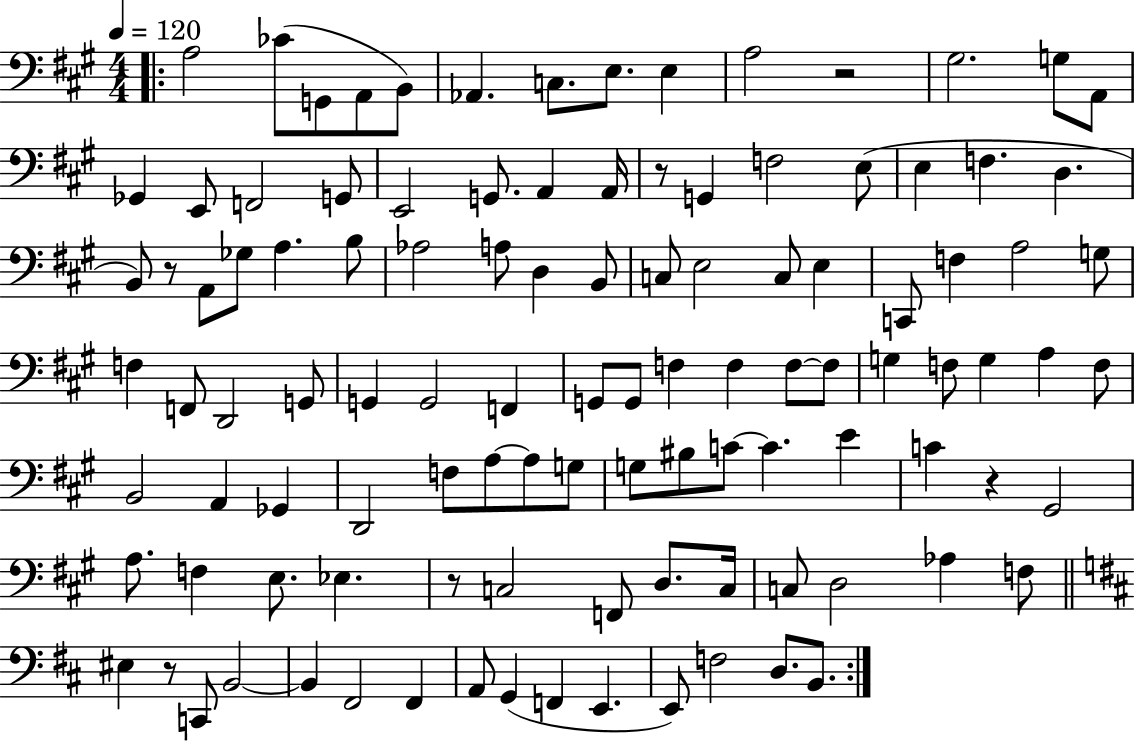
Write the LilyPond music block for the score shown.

{
  \clef bass
  \numericTimeSignature
  \time 4/4
  \key a \major
  \tempo 4 = 120
  \repeat volta 2 { \bar ".|:" a2 ces'8( g,8 a,8 b,8) | aes,4. c8. e8. e4 | a2 r2 | gis2. g8 a,8 | \break ges,4 e,8 f,2 g,8 | e,2 g,8. a,4 a,16 | r8 g,4 f2 e8( | e4 f4. d4. | \break b,8) r8 a,8 ges8 a4. b8 | aes2 a8 d4 b,8 | c8 e2 c8 e4 | c,8 f4 a2 g8 | \break f4 f,8 d,2 g,8 | g,4 g,2 f,4 | g,8 g,8 f4 f4 f8~ f8 | g4 f8 g4 a4 f8 | \break b,2 a,4 ges,4 | d,2 f8 a8~ a8 g8 | g8 bis8 c'8~ c'4. e'4 | c'4 r4 gis,2 | \break a8. f4 e8. ees4. | r8 c2 f,8 d8. c16 | c8 d2 aes4 f8 | \bar "||" \break \key d \major eis4 r8 c,8 b,2~ | b,4 fis,2 fis,4 | a,8 g,4( f,4 e,4. | e,8) f2 d8. b,8. | \break }
}